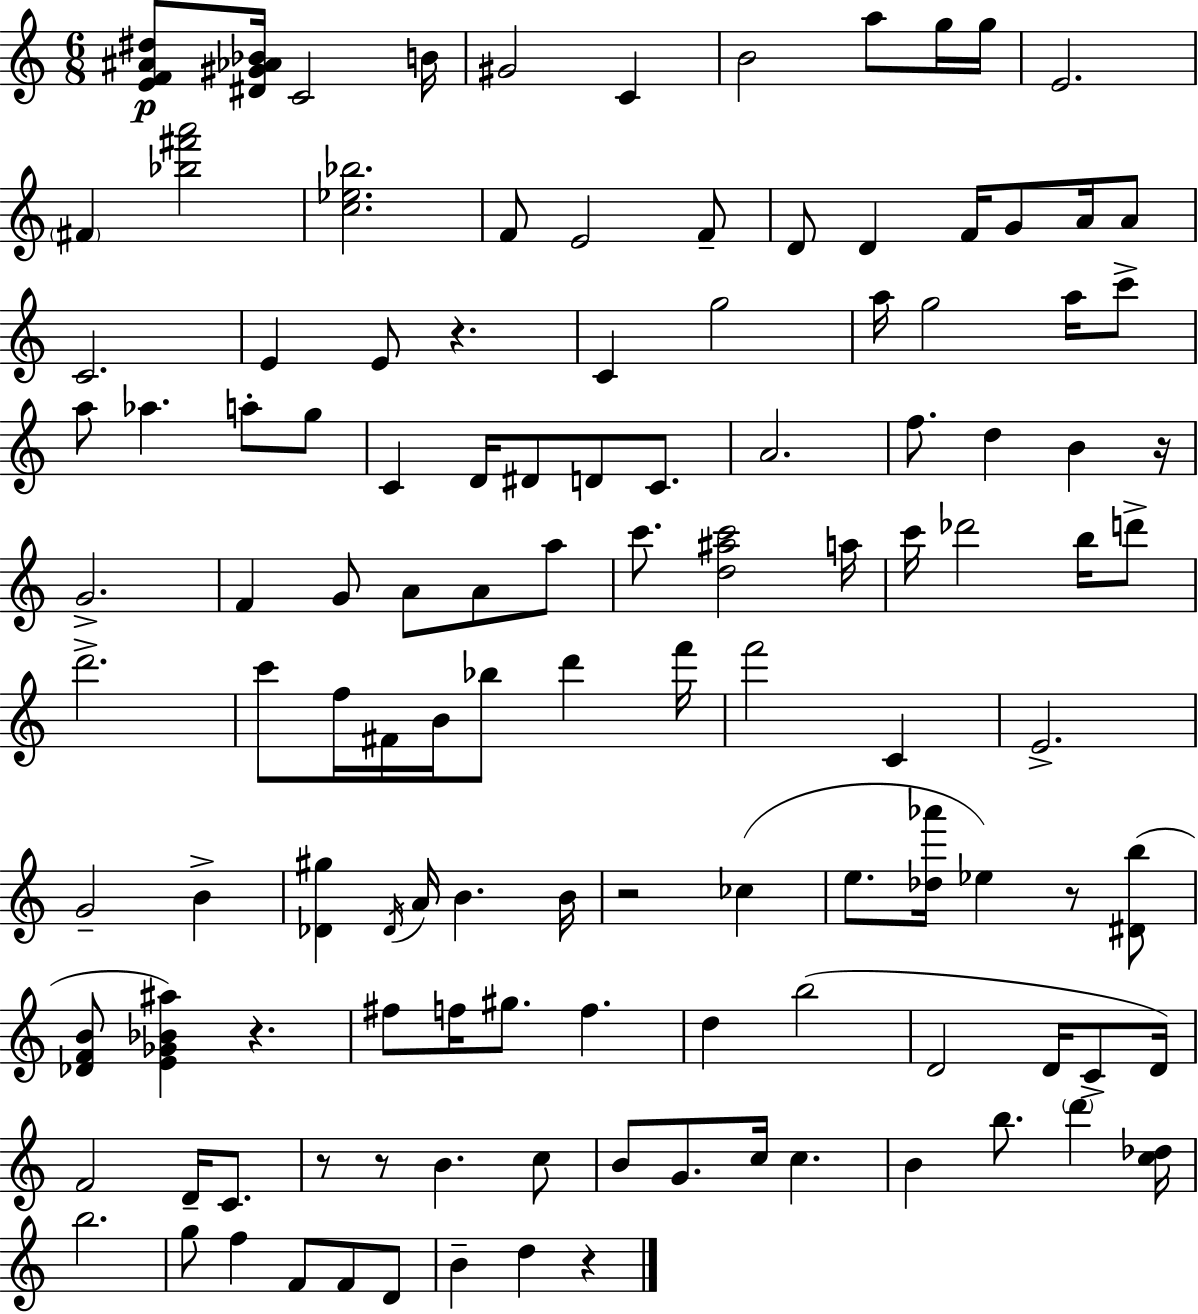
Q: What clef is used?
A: treble